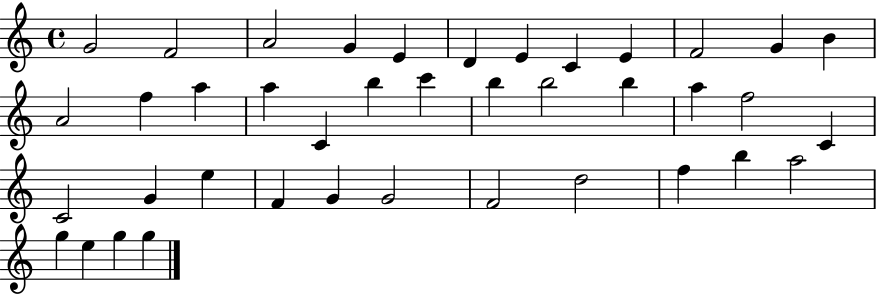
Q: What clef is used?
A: treble